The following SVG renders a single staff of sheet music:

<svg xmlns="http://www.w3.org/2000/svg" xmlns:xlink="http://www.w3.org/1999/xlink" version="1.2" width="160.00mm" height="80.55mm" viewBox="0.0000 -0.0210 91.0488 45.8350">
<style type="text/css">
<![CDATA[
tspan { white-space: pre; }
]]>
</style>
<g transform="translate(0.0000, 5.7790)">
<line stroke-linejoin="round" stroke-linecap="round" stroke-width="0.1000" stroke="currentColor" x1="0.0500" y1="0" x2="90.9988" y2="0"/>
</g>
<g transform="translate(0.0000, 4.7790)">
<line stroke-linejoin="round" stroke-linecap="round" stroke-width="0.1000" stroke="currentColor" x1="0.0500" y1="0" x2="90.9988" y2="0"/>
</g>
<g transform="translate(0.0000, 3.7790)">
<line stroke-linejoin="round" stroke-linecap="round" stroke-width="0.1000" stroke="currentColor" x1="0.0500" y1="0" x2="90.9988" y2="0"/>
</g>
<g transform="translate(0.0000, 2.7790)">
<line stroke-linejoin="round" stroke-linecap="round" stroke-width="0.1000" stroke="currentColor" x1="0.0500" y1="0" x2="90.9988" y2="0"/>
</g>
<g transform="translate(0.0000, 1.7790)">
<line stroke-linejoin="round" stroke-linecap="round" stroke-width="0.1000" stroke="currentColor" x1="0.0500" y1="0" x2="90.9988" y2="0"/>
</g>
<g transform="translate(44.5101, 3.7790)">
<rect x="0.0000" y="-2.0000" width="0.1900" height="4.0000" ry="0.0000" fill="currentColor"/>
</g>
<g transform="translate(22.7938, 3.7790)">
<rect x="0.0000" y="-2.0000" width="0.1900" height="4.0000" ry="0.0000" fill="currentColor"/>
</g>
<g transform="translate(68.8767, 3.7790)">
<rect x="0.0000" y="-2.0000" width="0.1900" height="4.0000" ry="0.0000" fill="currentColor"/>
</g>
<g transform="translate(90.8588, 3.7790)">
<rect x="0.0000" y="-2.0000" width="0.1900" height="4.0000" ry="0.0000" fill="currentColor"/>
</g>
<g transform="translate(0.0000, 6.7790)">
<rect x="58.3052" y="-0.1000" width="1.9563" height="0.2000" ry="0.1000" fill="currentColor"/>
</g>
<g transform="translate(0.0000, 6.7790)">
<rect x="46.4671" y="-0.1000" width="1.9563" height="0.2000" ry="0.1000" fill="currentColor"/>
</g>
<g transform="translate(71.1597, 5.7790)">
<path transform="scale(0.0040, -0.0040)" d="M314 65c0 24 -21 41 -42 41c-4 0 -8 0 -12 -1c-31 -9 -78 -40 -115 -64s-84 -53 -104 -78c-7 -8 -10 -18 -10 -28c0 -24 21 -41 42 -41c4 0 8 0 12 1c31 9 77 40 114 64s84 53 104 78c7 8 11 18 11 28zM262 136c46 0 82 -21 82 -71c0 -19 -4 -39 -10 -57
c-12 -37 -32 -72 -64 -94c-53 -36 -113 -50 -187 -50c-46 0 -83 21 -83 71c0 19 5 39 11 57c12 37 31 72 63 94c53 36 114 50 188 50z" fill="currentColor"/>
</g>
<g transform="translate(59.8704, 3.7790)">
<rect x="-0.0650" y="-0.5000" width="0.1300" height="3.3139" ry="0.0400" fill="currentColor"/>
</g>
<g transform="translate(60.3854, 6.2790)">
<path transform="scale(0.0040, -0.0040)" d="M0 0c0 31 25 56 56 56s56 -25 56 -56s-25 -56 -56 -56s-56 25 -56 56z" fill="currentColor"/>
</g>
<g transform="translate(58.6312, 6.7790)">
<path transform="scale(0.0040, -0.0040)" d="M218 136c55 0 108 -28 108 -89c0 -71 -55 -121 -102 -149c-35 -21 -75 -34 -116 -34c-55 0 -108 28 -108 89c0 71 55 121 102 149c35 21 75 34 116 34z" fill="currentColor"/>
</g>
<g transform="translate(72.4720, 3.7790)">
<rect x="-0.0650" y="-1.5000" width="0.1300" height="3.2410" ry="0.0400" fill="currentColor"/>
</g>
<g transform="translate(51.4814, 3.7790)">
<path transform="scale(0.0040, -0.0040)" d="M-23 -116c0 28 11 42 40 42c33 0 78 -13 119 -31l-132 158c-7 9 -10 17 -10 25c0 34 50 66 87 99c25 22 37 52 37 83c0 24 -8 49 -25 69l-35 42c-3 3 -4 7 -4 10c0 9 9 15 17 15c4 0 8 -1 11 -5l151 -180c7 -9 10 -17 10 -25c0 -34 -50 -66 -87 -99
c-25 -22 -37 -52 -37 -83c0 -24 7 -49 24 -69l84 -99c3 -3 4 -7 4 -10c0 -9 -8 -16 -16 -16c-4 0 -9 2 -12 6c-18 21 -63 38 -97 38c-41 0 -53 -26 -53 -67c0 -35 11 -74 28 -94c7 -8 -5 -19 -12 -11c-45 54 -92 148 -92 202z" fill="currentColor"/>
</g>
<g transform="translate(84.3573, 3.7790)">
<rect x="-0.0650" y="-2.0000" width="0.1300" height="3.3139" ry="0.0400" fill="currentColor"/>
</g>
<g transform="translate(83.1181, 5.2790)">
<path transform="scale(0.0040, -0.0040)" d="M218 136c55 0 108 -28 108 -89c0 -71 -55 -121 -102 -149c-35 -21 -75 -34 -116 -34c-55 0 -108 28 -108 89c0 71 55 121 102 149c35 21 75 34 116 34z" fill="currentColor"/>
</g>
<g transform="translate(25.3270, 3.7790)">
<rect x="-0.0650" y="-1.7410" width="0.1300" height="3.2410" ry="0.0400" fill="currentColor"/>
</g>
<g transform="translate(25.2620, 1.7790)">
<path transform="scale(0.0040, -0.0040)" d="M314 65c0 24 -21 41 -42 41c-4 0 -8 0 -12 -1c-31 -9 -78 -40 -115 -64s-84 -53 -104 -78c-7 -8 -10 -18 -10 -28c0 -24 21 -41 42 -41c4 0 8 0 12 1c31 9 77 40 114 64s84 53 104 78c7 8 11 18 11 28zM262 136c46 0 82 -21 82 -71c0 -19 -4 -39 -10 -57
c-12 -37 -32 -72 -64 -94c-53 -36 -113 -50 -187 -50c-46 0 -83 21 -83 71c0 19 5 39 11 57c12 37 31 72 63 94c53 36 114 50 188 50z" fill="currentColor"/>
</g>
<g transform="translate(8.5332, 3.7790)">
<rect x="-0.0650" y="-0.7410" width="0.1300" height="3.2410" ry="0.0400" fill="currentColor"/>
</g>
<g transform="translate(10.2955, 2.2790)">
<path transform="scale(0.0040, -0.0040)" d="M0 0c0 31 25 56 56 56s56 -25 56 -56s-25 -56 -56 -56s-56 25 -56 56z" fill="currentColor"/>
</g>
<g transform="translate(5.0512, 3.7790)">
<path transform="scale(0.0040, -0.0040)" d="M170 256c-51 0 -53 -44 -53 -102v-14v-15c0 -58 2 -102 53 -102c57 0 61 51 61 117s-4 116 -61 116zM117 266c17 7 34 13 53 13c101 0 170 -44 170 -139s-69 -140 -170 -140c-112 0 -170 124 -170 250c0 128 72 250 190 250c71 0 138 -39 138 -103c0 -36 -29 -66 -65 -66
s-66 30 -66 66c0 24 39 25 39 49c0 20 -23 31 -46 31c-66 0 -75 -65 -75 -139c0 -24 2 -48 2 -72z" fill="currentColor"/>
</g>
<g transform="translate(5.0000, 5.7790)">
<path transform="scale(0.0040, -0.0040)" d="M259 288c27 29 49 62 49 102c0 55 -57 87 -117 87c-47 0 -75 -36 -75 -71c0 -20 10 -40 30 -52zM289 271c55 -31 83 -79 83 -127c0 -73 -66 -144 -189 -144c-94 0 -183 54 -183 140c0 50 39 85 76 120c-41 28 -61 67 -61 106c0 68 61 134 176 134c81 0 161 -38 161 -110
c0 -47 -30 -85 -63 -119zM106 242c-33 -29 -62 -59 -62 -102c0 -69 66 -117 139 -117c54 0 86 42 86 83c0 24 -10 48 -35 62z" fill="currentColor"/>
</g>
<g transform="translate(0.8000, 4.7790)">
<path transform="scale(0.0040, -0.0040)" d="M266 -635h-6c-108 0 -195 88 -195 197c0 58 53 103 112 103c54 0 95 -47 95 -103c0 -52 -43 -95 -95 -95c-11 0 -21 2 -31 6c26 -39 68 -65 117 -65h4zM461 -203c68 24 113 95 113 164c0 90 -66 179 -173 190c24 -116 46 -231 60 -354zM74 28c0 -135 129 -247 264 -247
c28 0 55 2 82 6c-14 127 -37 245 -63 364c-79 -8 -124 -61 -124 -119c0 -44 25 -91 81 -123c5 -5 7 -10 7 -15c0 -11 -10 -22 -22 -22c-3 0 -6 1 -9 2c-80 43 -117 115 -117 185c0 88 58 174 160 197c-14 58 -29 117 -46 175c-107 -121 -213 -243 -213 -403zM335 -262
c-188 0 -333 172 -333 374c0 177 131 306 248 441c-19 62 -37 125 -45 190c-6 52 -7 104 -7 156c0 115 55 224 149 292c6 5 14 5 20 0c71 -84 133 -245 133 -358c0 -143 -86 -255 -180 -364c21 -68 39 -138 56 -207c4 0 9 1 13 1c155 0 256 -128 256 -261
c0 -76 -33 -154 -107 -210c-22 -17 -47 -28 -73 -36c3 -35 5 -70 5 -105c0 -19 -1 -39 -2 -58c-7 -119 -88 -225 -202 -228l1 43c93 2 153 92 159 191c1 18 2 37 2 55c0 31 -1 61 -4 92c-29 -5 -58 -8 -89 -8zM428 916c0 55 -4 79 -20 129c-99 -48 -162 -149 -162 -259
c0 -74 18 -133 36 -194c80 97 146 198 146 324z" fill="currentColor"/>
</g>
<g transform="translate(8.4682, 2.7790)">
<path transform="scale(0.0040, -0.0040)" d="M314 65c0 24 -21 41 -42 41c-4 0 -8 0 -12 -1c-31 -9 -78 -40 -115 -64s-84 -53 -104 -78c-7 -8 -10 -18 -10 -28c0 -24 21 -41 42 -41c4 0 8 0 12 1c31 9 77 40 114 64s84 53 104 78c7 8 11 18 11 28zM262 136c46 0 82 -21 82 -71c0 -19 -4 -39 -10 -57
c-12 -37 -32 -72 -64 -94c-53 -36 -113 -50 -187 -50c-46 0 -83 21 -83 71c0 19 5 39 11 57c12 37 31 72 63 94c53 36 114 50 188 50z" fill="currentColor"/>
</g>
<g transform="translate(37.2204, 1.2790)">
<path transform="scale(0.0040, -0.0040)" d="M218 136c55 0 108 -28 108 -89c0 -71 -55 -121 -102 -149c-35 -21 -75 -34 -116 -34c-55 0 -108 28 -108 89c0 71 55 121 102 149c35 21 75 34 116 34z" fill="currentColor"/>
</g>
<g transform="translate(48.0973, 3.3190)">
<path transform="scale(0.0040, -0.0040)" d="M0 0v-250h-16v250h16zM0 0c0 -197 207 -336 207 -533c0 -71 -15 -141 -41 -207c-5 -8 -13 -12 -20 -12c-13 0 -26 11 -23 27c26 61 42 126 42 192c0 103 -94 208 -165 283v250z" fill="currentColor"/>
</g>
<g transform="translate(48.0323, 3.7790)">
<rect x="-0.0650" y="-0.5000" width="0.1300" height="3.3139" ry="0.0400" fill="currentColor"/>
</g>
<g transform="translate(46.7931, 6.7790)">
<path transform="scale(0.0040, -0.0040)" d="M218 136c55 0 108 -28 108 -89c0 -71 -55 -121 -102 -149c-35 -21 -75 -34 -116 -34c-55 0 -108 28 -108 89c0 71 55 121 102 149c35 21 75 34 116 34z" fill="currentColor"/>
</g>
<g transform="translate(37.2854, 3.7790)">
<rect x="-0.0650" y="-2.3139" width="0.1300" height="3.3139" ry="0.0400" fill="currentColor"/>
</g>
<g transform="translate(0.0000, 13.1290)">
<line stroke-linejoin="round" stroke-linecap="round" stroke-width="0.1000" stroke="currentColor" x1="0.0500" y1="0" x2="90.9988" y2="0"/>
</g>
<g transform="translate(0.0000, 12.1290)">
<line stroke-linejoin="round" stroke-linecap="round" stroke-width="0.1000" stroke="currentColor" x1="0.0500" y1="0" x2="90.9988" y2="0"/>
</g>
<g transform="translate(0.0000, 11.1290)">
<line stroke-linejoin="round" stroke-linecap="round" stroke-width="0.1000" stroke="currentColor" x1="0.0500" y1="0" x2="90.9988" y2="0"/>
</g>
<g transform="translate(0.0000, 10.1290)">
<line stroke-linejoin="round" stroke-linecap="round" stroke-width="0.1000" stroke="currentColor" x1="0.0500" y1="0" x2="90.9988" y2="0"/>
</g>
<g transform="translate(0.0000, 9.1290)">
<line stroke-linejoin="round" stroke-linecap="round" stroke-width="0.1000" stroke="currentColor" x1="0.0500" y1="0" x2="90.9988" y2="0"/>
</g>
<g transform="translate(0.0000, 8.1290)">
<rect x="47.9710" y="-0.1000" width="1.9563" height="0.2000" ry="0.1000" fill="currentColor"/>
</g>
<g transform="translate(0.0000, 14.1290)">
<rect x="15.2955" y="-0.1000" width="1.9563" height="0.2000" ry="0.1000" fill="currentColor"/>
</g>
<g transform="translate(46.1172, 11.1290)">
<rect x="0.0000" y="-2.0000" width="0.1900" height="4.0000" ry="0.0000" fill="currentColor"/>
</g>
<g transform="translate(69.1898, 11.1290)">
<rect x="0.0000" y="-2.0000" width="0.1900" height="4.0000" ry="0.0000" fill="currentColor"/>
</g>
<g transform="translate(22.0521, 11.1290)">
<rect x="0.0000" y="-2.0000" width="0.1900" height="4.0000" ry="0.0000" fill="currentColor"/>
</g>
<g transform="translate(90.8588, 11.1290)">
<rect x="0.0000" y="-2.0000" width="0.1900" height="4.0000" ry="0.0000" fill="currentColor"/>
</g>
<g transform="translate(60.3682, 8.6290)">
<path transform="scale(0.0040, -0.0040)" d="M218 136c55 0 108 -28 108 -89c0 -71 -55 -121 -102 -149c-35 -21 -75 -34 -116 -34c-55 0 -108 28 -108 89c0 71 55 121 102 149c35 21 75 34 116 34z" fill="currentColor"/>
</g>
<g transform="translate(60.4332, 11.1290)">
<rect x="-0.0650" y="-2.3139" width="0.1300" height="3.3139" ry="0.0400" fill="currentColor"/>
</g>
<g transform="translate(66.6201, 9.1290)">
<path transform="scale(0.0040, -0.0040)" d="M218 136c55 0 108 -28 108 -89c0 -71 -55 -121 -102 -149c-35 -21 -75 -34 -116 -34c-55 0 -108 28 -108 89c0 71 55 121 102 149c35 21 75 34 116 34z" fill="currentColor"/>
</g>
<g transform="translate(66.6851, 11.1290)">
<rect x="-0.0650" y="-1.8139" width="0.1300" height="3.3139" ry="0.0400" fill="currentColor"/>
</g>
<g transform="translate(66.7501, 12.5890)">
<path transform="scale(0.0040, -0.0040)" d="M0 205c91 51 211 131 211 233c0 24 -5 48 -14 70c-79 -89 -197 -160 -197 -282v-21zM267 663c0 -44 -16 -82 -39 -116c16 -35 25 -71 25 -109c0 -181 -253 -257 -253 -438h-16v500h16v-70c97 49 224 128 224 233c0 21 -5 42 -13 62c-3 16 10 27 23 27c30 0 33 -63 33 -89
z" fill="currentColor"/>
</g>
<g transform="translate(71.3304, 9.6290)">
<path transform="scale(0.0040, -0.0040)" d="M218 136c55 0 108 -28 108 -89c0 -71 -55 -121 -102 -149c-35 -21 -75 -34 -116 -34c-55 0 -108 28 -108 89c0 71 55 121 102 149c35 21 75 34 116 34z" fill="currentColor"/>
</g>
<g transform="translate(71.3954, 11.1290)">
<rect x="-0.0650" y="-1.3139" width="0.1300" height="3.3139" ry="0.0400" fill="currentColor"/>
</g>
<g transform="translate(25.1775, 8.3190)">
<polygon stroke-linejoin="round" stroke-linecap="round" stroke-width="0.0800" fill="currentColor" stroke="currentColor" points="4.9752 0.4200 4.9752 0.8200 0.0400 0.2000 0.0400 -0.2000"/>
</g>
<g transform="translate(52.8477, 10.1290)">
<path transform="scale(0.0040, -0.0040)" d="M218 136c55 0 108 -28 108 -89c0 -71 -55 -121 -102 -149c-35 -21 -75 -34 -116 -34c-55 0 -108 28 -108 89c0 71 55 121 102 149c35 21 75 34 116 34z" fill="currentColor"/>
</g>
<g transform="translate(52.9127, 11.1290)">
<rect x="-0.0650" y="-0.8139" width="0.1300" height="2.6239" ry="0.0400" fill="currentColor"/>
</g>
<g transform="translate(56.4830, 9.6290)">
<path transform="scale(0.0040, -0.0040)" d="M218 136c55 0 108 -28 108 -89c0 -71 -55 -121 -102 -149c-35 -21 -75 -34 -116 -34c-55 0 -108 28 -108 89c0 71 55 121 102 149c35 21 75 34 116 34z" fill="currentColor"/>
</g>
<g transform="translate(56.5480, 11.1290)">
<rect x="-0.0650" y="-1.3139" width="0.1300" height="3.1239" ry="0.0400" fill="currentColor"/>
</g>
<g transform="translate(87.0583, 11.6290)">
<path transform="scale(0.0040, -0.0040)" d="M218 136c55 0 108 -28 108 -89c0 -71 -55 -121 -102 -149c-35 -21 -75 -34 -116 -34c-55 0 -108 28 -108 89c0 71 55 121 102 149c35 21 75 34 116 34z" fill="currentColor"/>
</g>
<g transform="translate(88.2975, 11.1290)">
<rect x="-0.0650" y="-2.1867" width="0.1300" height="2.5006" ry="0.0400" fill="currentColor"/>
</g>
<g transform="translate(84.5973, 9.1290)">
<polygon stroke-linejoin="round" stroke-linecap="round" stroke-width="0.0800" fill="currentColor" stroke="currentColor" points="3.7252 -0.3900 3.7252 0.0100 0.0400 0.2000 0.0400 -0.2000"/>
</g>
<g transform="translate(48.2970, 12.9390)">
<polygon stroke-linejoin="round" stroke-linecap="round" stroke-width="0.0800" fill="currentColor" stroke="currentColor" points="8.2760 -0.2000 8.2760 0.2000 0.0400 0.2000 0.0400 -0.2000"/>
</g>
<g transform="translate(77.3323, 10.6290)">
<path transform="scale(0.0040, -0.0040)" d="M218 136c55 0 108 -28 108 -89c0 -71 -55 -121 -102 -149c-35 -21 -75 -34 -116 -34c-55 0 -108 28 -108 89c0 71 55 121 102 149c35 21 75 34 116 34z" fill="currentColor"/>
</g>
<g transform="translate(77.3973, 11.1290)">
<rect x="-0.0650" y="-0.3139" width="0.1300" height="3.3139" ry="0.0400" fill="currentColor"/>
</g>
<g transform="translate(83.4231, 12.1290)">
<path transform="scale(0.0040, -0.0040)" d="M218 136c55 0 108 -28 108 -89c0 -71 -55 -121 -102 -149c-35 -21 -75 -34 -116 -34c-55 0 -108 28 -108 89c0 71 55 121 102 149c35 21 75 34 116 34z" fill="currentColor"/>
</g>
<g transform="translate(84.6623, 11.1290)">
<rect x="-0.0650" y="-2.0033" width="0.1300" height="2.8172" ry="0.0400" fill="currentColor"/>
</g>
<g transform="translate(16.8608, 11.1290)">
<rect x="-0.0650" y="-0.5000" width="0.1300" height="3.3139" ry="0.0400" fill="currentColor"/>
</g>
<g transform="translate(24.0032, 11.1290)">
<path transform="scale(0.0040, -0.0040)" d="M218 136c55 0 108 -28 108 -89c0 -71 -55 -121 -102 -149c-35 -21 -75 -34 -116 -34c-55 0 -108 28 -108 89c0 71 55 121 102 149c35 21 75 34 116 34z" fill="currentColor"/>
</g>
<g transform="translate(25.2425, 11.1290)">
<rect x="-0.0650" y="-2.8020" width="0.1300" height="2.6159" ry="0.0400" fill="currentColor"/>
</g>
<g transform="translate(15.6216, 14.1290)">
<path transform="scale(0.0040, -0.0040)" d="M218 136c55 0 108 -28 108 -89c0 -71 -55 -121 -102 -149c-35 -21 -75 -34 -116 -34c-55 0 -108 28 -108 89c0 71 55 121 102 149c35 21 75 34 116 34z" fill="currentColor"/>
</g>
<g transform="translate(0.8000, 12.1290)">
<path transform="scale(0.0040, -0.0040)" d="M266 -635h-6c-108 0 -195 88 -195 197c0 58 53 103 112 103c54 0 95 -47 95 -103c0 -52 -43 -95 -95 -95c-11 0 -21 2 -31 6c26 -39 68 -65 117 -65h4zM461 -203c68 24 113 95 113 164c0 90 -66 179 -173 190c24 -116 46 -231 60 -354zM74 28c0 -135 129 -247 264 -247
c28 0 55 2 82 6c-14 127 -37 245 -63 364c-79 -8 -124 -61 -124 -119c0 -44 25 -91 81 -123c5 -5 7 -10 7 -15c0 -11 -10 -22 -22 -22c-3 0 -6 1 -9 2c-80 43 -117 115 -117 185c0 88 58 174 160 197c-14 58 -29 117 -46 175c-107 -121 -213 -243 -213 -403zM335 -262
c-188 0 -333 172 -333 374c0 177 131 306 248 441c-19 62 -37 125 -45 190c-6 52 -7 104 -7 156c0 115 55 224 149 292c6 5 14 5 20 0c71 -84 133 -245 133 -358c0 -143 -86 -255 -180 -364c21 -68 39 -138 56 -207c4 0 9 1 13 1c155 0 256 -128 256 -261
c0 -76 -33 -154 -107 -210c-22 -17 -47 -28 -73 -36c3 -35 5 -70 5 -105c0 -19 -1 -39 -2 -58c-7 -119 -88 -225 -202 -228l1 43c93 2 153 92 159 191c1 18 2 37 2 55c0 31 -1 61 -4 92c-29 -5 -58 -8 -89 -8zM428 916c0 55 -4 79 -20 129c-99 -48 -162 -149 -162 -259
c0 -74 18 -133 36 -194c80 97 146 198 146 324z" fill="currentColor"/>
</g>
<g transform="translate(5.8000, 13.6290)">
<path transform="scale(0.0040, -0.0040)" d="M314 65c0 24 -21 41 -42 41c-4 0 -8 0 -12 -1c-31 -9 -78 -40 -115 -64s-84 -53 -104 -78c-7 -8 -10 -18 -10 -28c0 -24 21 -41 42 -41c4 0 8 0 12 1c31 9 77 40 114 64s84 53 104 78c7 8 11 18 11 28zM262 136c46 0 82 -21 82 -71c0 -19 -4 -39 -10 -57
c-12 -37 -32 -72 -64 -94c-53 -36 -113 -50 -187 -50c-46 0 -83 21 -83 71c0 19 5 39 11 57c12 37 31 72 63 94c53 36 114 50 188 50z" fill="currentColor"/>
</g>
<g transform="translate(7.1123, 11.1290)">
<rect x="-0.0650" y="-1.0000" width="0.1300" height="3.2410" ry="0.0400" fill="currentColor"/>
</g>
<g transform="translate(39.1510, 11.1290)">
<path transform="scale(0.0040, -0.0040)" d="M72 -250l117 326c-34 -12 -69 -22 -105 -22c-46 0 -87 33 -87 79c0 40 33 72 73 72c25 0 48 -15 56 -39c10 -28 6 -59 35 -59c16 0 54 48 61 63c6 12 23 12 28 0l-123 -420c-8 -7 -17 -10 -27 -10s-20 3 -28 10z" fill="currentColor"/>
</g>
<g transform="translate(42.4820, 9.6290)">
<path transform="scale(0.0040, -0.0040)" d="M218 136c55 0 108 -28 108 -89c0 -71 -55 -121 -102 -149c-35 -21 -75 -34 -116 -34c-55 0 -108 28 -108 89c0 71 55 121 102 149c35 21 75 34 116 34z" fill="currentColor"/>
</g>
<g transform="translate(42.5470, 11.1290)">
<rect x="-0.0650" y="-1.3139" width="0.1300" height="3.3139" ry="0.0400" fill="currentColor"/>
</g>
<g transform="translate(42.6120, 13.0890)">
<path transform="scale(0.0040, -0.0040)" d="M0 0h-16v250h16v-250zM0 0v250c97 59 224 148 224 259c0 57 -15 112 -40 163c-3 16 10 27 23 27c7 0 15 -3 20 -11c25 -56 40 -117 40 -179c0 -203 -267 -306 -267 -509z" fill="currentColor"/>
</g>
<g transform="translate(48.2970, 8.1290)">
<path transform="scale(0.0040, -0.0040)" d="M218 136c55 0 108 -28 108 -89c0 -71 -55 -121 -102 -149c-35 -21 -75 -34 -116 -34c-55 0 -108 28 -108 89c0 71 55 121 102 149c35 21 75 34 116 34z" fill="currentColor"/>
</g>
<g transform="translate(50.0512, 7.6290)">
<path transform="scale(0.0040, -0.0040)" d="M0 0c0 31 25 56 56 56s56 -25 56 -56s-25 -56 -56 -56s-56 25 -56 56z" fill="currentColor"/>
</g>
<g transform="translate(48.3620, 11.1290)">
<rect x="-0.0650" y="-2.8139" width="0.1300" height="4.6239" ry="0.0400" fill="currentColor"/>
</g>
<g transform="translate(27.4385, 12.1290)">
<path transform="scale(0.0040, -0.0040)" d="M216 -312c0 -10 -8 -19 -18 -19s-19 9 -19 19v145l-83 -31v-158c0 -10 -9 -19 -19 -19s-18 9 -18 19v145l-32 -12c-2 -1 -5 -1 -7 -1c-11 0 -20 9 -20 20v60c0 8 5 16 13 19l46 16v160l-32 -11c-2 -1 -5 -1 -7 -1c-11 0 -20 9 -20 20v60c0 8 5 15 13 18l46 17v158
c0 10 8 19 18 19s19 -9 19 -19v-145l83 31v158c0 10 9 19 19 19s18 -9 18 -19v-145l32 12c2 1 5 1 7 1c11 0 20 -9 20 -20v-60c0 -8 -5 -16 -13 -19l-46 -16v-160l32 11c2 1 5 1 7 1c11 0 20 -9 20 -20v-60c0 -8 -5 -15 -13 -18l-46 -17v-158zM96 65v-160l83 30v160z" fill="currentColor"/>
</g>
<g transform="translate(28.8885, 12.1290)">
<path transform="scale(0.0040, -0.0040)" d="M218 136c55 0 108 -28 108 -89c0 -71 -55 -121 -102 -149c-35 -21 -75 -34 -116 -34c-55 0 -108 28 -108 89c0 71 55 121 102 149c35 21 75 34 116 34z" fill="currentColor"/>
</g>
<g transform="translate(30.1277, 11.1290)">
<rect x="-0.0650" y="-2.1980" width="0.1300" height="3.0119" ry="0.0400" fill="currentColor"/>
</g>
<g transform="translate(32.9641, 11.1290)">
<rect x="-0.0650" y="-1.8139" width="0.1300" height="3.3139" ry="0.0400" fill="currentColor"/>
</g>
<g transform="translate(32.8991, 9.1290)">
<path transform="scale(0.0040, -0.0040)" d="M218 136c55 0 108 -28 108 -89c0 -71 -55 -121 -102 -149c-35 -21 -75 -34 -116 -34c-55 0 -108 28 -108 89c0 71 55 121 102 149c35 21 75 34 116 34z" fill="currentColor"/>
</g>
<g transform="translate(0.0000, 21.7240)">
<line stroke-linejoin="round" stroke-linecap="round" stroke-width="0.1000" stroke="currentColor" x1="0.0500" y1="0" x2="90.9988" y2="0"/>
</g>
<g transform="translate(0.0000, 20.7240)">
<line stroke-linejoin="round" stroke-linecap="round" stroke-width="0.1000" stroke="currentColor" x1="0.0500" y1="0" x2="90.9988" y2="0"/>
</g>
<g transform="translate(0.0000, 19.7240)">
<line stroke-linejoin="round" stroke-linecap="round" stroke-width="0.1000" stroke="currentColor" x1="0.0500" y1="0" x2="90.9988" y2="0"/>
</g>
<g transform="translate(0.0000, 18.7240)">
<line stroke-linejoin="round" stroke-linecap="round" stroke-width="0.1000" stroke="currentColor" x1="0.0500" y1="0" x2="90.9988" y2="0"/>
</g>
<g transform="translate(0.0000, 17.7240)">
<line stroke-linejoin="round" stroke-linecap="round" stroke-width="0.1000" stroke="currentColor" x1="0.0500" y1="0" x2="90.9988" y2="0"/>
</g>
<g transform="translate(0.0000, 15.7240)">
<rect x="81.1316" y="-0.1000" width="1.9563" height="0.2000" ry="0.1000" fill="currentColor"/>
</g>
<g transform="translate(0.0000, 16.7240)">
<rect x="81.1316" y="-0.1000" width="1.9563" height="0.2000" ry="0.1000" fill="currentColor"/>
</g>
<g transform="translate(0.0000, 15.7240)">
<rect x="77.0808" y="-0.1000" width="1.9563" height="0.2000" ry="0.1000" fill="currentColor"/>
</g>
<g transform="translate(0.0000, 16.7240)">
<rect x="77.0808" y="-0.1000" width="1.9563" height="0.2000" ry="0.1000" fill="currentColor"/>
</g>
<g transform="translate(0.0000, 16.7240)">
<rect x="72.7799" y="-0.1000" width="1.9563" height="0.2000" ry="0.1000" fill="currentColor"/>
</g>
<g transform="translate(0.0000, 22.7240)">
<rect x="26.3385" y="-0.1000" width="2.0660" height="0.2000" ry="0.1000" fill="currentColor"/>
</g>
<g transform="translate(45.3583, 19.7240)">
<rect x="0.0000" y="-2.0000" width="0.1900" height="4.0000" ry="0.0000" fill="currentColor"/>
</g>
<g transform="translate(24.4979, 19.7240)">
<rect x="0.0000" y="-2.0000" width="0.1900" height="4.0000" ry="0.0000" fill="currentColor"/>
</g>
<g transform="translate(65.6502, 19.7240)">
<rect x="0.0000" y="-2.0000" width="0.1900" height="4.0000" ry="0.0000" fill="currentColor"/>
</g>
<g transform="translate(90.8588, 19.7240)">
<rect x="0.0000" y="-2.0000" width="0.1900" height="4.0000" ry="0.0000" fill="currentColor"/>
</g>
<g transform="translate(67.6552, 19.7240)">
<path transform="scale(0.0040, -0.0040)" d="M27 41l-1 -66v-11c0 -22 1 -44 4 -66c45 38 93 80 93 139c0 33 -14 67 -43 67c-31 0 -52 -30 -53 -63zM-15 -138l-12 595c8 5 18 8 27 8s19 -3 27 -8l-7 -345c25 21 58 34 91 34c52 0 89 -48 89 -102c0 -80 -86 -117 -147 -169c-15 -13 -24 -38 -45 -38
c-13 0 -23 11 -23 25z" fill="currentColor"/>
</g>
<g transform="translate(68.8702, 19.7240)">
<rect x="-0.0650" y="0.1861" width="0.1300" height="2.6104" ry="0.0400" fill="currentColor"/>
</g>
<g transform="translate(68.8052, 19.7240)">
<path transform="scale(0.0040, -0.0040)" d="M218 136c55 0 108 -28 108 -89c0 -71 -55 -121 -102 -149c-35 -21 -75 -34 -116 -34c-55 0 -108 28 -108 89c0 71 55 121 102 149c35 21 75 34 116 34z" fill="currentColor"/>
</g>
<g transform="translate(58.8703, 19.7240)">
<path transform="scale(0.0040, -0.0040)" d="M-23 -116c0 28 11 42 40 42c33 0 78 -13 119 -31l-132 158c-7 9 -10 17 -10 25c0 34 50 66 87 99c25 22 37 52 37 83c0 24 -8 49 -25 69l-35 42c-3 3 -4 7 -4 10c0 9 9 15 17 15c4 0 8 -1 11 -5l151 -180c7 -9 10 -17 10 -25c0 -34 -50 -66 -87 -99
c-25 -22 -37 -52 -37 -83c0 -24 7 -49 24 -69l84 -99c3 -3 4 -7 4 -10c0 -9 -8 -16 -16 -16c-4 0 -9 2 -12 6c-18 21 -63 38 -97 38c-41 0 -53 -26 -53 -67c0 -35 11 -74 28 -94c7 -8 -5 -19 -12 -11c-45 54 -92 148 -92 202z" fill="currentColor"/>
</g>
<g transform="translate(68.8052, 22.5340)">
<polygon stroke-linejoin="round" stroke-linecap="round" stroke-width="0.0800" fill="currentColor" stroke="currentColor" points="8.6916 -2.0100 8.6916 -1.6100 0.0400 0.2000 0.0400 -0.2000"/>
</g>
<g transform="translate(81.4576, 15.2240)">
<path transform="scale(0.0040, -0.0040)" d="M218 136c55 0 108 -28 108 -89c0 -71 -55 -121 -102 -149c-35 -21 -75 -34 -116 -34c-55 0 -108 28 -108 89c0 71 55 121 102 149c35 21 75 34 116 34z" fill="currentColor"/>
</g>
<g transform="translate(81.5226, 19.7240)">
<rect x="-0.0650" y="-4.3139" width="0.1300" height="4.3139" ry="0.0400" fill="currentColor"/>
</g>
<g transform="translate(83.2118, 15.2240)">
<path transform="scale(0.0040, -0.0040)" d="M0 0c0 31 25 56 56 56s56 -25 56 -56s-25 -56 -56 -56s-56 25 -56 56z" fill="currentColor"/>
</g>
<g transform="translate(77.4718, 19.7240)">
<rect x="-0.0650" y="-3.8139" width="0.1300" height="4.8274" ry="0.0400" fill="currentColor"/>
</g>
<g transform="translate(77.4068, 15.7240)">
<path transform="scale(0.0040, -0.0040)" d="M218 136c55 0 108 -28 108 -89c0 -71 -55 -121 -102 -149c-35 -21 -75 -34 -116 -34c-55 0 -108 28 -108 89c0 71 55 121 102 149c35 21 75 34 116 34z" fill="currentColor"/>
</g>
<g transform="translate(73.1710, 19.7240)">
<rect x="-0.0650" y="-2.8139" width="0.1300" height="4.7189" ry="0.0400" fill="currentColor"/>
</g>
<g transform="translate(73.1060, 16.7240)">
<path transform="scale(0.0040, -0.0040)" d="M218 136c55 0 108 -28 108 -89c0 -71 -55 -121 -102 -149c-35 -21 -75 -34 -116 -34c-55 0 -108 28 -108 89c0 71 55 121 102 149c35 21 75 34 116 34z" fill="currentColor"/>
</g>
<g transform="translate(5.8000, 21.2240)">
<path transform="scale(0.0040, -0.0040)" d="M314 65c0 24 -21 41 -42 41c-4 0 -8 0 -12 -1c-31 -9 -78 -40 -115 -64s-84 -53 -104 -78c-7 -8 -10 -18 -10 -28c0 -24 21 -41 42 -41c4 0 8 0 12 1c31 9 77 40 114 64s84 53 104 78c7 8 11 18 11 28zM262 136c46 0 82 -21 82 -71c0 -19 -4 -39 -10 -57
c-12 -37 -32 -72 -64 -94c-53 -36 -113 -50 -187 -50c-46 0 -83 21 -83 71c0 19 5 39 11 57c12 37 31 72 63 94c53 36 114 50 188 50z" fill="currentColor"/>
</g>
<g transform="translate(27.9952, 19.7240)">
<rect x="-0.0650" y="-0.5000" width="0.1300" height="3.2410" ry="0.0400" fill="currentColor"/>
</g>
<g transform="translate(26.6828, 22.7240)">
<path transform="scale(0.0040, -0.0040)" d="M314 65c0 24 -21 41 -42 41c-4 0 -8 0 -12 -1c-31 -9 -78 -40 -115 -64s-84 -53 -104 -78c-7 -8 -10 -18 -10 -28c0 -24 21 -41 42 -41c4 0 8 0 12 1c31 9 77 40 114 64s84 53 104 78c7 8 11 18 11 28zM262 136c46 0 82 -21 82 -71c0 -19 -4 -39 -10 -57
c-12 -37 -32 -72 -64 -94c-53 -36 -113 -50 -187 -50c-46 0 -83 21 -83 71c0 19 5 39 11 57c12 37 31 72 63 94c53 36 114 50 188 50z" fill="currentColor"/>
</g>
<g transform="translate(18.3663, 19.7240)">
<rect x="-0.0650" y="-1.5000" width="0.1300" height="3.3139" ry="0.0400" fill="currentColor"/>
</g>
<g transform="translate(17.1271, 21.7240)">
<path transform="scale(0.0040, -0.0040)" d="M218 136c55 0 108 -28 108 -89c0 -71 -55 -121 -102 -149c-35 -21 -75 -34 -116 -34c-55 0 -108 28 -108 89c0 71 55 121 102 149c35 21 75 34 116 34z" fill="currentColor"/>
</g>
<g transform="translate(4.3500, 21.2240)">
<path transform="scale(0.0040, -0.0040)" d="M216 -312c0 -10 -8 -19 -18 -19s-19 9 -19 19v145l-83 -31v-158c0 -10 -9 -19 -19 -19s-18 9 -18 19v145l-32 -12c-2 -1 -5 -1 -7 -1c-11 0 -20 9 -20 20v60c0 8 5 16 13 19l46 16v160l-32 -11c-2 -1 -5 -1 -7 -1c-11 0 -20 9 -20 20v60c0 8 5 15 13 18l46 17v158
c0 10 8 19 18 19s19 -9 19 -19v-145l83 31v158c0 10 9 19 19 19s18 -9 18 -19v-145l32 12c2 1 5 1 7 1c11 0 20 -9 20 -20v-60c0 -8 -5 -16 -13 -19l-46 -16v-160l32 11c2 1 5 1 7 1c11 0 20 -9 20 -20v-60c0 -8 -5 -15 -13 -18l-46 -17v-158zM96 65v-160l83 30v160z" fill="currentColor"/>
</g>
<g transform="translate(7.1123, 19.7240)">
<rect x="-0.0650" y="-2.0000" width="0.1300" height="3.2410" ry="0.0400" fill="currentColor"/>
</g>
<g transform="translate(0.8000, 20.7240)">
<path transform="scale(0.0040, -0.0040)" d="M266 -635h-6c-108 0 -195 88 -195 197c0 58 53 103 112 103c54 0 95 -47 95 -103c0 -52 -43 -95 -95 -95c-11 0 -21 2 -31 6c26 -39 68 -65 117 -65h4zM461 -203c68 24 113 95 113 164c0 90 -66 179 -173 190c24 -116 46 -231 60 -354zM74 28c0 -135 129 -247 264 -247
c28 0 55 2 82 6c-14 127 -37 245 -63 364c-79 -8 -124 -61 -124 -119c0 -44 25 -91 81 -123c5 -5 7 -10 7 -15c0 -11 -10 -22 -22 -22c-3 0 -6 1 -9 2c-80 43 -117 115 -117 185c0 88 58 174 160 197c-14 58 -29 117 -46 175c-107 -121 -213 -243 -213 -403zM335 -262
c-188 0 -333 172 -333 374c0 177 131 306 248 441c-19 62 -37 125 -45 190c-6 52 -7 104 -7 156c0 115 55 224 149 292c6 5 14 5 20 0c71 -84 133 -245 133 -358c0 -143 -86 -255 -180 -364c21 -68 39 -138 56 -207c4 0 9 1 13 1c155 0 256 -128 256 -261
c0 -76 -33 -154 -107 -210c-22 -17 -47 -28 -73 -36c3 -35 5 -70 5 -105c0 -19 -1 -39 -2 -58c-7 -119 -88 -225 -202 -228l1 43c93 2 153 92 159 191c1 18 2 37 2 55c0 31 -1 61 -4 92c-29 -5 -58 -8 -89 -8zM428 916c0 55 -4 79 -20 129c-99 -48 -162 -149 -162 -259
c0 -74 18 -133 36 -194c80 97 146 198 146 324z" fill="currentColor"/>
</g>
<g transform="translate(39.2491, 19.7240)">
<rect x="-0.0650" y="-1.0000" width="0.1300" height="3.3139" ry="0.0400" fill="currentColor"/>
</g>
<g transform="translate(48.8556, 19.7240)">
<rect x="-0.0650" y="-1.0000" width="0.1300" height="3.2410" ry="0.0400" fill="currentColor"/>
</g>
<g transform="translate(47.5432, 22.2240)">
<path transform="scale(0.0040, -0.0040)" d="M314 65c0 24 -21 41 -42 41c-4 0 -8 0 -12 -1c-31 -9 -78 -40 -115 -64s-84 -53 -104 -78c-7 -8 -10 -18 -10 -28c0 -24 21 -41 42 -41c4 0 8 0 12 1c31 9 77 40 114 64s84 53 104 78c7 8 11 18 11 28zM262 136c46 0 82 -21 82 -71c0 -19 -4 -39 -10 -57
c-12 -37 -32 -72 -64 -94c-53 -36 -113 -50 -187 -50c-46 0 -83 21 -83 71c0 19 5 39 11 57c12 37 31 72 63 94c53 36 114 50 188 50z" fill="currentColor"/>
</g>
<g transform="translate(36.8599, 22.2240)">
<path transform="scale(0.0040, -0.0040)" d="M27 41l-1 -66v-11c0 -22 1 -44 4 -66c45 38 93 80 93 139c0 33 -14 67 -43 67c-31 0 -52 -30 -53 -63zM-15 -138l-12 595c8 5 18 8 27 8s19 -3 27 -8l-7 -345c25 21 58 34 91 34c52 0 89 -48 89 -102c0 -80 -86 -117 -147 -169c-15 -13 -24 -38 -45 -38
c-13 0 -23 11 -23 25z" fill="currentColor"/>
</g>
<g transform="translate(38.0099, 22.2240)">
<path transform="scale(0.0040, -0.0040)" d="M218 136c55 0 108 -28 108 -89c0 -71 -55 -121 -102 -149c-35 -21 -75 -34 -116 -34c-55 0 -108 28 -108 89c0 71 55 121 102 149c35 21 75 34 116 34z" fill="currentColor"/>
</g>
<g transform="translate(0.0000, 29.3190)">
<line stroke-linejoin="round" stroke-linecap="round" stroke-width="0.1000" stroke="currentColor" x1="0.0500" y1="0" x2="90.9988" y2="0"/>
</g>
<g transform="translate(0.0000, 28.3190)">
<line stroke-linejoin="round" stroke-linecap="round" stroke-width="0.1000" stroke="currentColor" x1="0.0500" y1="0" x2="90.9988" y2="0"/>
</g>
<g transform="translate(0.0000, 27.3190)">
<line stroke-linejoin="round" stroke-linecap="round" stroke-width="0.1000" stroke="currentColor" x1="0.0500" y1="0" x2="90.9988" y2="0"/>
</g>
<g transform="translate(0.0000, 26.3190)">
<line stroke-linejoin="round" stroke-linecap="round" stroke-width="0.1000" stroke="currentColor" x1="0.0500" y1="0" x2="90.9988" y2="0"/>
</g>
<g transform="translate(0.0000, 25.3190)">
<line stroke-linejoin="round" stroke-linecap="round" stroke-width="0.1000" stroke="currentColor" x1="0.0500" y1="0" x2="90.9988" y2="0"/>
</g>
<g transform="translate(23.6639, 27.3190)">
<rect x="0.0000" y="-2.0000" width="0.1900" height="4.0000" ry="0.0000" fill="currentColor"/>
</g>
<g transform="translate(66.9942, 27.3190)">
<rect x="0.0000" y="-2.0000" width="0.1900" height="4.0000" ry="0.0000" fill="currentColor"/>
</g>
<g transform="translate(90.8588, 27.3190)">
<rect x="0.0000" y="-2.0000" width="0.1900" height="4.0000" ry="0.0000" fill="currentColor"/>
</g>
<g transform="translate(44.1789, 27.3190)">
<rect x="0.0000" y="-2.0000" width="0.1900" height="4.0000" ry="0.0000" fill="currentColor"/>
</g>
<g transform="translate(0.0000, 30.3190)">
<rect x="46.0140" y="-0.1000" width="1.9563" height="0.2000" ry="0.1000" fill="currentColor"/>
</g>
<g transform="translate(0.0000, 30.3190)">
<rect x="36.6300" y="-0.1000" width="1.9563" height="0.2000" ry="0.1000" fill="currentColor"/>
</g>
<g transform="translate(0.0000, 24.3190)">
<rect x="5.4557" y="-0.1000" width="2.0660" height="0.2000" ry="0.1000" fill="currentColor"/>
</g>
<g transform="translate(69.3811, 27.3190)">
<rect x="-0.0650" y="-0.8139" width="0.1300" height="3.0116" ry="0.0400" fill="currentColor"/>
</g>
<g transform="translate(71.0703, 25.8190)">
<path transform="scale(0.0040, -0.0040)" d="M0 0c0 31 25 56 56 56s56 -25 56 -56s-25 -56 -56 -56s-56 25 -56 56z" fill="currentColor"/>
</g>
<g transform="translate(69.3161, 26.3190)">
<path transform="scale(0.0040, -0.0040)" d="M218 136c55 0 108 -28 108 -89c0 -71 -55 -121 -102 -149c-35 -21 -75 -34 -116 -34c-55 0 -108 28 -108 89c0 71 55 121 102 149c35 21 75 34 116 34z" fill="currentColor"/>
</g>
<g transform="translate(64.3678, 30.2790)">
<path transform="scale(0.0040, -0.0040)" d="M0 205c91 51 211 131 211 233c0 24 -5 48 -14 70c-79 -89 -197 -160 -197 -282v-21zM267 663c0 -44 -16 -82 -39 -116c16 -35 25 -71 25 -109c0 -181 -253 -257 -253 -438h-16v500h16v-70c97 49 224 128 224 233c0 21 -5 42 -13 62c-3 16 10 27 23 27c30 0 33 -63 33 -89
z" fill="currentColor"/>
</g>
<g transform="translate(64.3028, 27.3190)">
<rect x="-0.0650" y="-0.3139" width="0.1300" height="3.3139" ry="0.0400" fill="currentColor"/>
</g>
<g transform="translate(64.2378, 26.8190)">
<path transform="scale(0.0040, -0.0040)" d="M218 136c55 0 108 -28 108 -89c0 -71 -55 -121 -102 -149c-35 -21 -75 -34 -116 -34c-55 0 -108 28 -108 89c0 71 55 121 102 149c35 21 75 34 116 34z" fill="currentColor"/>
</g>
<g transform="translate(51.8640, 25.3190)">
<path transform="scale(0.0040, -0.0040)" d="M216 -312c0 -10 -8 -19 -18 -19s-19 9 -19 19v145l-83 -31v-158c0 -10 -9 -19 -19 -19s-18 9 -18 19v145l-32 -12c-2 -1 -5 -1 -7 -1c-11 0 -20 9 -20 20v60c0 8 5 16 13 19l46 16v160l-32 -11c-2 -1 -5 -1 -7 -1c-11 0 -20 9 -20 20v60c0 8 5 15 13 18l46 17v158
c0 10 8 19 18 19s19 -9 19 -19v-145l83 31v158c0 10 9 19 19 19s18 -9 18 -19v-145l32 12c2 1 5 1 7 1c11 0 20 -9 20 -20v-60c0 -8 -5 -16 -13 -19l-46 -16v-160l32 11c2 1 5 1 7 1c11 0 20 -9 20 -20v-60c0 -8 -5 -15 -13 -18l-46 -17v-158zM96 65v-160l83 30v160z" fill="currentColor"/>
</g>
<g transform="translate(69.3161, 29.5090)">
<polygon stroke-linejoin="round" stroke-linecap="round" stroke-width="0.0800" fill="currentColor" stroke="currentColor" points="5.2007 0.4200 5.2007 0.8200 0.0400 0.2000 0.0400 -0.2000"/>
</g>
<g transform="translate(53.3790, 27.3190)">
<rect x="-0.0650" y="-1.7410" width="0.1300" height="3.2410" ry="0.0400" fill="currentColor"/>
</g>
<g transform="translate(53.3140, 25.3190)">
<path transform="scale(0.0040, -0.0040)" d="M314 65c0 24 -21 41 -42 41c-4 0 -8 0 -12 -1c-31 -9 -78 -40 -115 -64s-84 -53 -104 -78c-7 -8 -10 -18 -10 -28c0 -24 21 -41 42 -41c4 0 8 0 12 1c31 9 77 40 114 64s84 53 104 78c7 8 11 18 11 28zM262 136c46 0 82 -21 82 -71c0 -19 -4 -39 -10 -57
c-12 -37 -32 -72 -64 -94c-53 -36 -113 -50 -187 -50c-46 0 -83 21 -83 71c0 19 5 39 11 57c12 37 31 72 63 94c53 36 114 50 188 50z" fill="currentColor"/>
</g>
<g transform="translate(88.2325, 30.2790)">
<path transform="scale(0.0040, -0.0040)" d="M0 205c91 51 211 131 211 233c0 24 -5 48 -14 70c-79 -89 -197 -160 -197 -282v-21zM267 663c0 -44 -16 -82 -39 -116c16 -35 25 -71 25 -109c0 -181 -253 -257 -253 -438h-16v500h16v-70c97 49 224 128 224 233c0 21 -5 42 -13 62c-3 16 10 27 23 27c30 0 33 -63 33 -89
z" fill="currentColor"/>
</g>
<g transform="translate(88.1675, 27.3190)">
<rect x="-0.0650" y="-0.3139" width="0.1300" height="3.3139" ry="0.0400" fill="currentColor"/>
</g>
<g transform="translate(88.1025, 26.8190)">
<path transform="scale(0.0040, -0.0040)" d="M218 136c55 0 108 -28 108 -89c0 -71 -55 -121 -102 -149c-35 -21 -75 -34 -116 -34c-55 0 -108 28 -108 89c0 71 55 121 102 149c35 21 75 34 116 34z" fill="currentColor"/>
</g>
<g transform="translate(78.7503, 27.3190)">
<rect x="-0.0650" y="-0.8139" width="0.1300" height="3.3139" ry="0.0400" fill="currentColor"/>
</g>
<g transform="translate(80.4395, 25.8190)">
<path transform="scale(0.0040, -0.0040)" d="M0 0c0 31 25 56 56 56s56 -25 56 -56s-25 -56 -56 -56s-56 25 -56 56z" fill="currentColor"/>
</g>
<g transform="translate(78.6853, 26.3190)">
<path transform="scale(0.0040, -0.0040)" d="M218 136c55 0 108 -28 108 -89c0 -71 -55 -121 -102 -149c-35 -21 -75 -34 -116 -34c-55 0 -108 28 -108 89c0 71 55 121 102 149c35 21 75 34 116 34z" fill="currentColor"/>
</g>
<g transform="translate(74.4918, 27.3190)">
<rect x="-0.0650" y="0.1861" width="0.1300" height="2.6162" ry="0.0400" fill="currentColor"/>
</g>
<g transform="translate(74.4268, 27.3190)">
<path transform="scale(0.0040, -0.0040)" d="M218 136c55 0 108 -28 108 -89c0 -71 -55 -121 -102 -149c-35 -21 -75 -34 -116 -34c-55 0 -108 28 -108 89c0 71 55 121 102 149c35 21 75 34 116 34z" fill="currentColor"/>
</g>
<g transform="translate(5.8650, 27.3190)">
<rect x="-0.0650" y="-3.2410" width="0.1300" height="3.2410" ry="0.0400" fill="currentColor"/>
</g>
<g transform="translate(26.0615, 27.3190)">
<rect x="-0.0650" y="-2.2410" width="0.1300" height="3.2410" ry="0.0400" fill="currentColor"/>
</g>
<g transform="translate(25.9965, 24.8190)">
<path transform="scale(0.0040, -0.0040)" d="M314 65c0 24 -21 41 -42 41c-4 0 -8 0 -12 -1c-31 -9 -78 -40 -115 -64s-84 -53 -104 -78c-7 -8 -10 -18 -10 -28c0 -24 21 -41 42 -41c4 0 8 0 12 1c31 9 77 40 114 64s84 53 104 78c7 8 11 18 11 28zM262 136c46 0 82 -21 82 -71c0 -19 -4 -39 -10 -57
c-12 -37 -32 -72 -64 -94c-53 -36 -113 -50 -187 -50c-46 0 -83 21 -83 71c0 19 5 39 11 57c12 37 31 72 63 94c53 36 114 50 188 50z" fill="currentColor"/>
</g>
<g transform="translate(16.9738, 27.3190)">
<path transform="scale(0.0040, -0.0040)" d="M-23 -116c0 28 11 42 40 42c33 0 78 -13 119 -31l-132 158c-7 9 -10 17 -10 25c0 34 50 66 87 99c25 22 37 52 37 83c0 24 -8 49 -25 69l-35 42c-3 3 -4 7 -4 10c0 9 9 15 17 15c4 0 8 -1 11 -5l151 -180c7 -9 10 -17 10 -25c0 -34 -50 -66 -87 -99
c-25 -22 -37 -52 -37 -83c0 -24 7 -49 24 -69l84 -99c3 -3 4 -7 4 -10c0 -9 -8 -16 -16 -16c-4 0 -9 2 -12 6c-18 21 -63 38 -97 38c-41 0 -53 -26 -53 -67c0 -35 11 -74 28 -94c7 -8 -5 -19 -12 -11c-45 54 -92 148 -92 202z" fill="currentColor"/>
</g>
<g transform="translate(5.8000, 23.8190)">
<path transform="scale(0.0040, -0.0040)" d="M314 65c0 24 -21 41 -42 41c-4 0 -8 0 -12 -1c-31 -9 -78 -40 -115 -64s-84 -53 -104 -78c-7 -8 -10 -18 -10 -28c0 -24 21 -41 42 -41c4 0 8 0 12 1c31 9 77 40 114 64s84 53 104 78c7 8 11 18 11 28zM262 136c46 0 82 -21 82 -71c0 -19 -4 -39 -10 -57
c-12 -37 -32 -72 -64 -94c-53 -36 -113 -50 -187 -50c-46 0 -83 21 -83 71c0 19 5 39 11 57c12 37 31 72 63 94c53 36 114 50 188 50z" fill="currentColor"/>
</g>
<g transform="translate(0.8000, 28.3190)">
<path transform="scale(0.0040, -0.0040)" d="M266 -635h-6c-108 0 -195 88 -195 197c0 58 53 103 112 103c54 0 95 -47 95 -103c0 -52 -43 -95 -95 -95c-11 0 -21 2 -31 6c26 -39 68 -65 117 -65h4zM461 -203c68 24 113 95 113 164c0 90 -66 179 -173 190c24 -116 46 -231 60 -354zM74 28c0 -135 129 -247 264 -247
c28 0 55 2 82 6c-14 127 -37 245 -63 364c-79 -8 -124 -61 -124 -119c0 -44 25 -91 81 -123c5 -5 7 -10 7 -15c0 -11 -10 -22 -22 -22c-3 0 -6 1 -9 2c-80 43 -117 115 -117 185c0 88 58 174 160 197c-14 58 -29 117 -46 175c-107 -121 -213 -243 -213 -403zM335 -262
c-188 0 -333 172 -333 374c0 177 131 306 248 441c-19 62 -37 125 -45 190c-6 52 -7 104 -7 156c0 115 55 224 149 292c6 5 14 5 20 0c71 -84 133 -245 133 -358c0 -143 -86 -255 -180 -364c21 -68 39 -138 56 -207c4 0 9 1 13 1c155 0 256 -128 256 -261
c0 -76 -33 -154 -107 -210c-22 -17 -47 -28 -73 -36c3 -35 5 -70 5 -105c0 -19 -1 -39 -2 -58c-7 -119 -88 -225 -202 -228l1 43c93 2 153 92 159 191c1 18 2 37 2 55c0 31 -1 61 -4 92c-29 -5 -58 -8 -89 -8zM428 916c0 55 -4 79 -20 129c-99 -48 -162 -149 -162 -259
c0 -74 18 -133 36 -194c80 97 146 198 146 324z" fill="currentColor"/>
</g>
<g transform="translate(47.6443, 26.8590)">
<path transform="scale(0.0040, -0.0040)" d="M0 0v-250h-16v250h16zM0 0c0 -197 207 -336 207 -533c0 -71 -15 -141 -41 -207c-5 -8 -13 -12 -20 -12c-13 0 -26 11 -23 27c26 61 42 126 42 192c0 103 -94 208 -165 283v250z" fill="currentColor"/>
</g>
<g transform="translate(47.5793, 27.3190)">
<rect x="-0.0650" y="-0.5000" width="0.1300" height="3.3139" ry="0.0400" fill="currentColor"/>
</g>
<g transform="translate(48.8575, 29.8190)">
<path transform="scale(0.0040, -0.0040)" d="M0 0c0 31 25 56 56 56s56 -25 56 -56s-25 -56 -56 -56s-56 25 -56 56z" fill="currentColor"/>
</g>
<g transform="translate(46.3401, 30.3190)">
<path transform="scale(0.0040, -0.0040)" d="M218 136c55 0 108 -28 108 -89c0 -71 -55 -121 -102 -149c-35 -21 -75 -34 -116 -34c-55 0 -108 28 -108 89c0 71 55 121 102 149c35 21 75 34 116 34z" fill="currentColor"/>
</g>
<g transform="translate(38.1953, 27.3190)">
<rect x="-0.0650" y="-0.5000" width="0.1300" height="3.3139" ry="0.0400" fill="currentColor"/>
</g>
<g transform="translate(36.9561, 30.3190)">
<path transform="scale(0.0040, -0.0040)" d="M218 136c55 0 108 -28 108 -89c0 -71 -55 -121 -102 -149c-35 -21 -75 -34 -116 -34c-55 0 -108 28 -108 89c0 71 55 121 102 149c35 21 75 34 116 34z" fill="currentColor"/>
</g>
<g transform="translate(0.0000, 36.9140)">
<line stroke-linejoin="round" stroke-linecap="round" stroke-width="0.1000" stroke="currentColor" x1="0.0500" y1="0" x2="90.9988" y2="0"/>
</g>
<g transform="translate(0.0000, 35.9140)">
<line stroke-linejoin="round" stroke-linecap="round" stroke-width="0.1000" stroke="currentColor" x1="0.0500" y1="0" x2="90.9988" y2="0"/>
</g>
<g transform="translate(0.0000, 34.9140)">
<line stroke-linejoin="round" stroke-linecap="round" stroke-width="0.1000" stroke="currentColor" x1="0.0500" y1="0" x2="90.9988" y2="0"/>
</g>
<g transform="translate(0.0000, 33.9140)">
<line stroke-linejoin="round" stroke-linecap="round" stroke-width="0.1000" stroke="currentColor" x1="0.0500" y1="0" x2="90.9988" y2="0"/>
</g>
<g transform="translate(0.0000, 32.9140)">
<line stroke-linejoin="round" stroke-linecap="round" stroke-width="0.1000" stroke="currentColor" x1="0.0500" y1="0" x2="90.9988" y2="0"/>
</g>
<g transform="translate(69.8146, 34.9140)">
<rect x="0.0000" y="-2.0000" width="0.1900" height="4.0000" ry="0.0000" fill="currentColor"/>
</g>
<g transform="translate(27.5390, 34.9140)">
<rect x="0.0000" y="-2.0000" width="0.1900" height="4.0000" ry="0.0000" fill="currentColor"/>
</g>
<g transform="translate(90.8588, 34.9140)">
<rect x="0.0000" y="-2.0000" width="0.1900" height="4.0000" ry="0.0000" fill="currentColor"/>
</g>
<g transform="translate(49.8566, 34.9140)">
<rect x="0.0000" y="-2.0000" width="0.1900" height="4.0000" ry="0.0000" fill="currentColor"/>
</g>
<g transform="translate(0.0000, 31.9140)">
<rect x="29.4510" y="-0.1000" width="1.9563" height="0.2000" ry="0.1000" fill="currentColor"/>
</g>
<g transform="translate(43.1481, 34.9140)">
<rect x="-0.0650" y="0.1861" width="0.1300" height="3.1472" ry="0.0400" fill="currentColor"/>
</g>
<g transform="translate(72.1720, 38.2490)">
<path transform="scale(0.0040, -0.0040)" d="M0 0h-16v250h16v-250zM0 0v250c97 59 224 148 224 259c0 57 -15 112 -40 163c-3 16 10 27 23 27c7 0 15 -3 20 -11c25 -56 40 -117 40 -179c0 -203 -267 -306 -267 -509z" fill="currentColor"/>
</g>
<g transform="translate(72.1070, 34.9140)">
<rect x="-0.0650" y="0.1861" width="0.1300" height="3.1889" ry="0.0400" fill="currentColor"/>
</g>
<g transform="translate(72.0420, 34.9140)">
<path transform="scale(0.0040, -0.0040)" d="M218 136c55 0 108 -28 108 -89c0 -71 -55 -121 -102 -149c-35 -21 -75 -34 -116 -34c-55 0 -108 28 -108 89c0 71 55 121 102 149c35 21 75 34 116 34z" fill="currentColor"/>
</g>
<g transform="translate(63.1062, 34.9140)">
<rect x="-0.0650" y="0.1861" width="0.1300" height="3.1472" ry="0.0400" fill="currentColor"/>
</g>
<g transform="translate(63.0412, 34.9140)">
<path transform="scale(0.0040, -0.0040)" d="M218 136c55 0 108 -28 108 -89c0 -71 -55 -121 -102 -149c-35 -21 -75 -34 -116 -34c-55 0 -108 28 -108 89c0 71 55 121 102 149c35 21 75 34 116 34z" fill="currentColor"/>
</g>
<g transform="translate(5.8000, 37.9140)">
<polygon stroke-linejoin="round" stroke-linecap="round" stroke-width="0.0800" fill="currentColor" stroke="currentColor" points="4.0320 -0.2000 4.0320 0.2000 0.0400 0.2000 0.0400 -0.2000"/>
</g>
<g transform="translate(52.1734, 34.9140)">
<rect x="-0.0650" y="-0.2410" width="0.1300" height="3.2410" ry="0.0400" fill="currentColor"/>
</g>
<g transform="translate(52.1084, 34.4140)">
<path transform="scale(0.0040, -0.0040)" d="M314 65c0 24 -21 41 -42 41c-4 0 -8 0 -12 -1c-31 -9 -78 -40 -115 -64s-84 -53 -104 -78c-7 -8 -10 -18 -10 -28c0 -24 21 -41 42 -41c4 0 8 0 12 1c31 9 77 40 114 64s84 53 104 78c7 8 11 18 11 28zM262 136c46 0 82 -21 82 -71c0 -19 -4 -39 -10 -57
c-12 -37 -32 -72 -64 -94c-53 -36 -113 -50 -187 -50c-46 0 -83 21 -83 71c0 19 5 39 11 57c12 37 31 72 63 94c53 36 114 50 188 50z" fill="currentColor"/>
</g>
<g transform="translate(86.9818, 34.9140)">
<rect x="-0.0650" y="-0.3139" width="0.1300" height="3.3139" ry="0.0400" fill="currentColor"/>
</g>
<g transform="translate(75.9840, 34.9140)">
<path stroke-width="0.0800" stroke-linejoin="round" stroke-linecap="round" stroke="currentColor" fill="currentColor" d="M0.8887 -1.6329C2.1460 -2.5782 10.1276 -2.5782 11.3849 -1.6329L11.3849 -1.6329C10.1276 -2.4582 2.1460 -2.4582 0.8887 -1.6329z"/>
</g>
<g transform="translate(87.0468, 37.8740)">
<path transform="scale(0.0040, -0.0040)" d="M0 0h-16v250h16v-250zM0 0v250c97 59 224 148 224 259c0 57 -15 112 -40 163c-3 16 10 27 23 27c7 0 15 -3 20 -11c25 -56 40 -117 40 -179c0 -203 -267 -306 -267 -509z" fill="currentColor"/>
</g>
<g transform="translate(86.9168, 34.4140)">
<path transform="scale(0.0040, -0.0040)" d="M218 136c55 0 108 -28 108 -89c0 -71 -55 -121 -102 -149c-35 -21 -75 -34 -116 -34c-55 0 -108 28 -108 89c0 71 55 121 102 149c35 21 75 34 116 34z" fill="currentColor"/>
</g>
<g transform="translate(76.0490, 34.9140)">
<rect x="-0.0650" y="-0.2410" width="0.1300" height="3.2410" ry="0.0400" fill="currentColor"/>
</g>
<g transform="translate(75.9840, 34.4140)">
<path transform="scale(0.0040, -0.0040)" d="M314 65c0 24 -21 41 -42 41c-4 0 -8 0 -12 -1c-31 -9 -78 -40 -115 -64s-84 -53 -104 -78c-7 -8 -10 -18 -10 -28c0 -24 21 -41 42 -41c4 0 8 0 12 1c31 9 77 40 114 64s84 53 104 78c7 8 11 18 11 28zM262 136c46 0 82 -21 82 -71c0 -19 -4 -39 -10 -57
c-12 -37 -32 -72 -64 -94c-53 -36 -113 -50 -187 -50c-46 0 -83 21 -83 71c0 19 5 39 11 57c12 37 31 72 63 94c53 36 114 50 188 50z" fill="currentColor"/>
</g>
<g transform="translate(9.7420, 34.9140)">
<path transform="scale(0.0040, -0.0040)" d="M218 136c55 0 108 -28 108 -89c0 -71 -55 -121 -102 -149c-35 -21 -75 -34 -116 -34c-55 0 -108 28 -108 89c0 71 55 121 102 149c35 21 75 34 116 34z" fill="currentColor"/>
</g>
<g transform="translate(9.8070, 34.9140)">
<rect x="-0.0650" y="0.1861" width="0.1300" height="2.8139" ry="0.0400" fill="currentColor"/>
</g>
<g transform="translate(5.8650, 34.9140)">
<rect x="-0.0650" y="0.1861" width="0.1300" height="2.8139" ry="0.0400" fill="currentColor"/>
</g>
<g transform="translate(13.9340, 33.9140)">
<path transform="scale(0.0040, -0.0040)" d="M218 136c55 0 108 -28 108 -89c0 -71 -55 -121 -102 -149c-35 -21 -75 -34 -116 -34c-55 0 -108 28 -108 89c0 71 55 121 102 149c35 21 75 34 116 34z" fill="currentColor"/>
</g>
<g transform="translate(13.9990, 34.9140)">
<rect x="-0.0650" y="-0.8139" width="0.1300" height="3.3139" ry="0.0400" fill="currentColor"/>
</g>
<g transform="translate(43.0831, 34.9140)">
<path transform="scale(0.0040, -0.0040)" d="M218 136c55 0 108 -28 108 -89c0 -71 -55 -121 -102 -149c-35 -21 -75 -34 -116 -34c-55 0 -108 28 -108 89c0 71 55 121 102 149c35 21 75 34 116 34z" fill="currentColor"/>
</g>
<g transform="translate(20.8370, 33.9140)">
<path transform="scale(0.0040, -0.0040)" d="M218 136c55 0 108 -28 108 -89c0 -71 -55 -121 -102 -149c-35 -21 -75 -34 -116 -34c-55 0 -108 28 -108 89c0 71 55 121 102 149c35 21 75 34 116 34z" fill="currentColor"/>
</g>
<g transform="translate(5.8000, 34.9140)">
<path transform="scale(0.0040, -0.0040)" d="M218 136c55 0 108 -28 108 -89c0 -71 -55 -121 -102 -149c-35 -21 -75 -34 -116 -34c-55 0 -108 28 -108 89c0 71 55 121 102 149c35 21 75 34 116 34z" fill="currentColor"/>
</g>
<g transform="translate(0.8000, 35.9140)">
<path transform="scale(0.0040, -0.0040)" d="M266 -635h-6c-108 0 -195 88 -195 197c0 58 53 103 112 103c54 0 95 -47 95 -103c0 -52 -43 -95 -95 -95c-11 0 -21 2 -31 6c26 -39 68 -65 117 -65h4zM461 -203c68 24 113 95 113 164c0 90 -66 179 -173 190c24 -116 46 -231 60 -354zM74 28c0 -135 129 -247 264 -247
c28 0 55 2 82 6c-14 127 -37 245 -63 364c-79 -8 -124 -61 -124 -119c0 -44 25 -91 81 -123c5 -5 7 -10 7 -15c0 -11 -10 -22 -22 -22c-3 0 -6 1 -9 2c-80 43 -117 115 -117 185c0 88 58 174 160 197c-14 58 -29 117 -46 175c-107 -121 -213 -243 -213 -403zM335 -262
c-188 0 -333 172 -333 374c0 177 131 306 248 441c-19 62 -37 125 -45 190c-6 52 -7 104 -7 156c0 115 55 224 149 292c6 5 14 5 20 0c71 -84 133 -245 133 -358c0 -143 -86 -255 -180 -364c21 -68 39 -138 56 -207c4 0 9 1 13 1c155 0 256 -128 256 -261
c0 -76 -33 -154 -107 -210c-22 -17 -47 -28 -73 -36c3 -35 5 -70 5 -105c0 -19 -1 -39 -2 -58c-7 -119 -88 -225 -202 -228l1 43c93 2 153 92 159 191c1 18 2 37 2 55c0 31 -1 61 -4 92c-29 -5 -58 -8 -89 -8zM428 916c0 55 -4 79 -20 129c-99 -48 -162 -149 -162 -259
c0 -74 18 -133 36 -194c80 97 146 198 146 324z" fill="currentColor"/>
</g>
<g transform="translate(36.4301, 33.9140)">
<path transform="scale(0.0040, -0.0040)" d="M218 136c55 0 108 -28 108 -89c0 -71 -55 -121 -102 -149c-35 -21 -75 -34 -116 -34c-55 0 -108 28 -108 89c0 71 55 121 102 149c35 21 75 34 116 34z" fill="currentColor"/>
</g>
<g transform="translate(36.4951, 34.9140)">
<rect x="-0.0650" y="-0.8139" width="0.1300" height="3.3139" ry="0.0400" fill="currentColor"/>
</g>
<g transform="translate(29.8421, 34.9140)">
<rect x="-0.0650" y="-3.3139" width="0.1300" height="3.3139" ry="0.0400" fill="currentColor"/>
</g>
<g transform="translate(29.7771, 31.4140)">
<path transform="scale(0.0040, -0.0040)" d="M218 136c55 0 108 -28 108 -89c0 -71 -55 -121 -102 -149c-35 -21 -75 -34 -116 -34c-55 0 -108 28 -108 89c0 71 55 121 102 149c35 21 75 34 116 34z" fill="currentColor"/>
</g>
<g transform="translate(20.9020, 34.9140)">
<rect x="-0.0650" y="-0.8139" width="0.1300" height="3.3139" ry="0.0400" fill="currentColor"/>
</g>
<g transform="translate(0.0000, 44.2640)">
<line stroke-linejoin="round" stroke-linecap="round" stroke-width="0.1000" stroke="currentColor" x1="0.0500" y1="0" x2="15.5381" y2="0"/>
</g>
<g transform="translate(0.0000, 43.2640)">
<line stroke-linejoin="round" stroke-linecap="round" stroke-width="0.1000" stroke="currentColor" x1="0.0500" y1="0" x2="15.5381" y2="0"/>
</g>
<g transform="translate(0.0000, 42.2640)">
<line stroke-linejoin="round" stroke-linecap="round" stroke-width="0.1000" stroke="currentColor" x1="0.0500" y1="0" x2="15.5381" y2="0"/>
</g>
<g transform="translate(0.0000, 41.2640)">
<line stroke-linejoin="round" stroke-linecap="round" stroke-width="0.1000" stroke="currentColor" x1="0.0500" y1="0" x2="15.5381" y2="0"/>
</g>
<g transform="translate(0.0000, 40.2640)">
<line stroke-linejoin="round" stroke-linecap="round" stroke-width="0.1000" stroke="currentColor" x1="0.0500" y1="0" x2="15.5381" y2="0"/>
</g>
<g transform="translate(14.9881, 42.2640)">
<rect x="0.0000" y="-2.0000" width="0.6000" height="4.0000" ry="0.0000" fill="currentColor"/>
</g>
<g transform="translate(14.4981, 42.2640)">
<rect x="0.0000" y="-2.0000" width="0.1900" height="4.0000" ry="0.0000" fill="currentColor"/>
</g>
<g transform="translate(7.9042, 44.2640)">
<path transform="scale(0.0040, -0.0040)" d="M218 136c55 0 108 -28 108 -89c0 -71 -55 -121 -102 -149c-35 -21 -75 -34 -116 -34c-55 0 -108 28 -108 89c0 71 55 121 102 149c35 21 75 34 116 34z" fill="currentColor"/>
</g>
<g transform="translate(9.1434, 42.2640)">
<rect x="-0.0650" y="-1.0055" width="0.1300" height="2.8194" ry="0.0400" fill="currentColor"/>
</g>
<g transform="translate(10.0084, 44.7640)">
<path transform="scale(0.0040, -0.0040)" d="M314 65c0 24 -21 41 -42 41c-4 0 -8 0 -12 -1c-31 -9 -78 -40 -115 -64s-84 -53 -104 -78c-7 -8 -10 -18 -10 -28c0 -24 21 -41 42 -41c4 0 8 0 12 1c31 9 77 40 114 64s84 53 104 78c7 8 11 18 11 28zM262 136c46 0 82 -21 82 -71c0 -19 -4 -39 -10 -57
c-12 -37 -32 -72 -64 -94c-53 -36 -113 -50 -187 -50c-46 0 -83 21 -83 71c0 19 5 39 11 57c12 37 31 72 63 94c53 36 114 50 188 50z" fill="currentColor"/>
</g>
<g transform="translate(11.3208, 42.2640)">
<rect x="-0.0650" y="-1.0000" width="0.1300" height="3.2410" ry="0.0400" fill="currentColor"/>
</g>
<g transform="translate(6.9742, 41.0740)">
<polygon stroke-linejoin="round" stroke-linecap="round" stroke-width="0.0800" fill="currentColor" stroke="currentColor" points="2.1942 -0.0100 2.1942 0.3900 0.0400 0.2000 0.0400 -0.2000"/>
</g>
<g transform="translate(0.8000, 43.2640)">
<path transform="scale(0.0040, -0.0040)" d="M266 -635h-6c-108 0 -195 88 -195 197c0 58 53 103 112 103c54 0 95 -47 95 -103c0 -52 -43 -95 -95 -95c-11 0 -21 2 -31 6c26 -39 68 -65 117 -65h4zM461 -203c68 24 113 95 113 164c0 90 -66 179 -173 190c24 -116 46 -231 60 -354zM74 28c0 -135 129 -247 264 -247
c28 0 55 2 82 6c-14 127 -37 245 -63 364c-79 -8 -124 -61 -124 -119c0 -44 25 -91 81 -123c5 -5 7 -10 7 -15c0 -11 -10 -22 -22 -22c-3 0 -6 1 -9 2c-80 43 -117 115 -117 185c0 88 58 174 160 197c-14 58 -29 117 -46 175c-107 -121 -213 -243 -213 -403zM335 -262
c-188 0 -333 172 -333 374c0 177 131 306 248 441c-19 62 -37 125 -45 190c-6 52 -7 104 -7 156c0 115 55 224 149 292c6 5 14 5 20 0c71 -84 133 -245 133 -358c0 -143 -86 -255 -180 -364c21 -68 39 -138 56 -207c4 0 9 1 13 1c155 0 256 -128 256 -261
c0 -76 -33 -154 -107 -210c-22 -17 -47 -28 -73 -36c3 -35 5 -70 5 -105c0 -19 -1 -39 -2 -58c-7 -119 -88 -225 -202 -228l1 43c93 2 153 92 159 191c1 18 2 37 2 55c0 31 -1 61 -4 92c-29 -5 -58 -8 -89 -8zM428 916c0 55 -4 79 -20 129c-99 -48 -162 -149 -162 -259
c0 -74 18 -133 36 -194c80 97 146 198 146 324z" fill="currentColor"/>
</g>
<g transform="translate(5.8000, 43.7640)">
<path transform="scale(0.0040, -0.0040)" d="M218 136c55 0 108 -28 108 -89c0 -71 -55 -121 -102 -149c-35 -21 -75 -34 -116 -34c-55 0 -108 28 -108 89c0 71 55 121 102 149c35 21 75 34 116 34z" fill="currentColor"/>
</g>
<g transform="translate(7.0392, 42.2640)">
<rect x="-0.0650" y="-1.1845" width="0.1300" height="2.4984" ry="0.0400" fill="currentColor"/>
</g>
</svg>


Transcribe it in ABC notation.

X:1
T:
M:6/8
L:1/8
K:C
d6 | f4 g2 | C z2 C3 | E4 F2 |
D4 C2 | B ^G f2 z e | a3/2 d e g2 f/2 | e2 c2 G A |
^F4 E2 | C4 _D2 | D4 z2 | _B a c' d'3 |
b4 z2 | g4 C2 | C3/2 ^f4 c/2 | d3/2 B d3 c/2 |
B B d2 d2 | b2 d2 B2 | c4 B2 | B c4- c |
F E D4 |]